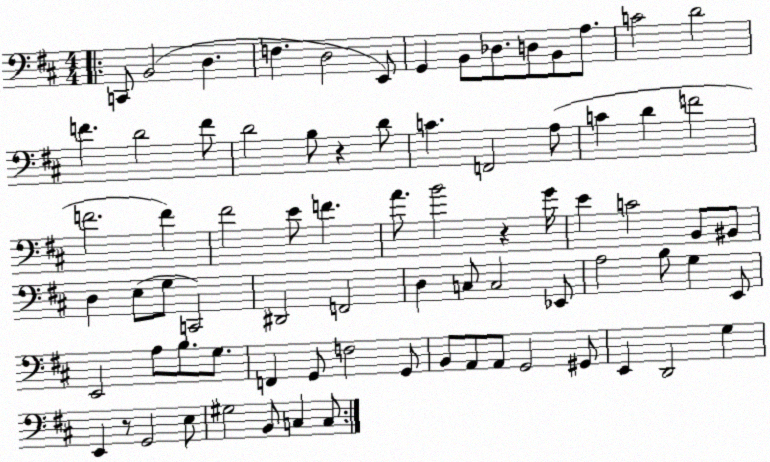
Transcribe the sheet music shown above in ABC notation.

X:1
T:
M:4/4
L:1/8
K:D clef=bass
|: =C,, (B,,4 D,3 | =F,3 D,4 E,,) | G,,2 B,, _D,3/2 =D, B,, A,3/2 | =C4 D4 |
=F3 D4 =F | D4 B, z2 D | =C3 =F,,4 (A, | =C2 D2 =F4 |
=F6 =F2) | F4 E =F3 | A3/2 B4 z2 G/2 | E2 =C4 B,, ^B,, |
D,2 (E, G, =C,,4) | ^D,,4 =F,,4 | D,2 =C, =C,4 _E,, | A,4 B, G,2 E,, |
E,,4 A, B,3/2 G,3/2 | =F,,2 G,, =F,4 G,, | B,, A,, A,, G,,4 ^G,, | E,,2 D,,4 G,2 |
E,,2 z G,,4 E, | ^G,4 B,, =C,2 =C, :|